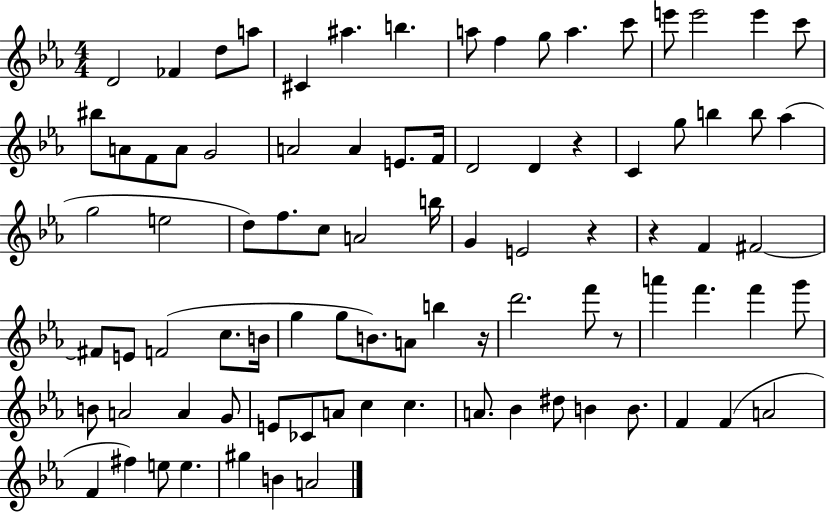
{
  \clef treble
  \numericTimeSignature
  \time 4/4
  \key ees \major
  d'2 fes'4 d''8 a''8 | cis'4 ais''4. b''4. | a''8 f''4 g''8 a''4. c'''8 | e'''8 e'''2 e'''4 c'''8 | \break bis''8 a'8 f'8 a'8 g'2 | a'2 a'4 e'8. f'16 | d'2 d'4 r4 | c'4 g''8 b''4 b''8 aes''4( | \break g''2 e''2 | d''8) f''8. c''8 a'2 b''16 | g'4 e'2 r4 | r4 f'4 fis'2~ | \break fis'8 e'8 f'2( c''8. b'16 | g''4 g''8 b'8.) a'8 b''4 r16 | d'''2. f'''8 r8 | a'''4 f'''4. f'''4 g'''8 | \break b'8 a'2 a'4 g'8 | e'8 ces'8 a'8 c''4 c''4. | a'8. bes'4 dis''8 b'4 b'8. | f'4 f'4( a'2 | \break f'4 fis''4) e''8 e''4. | gis''4 b'4 a'2 | \bar "|."
}